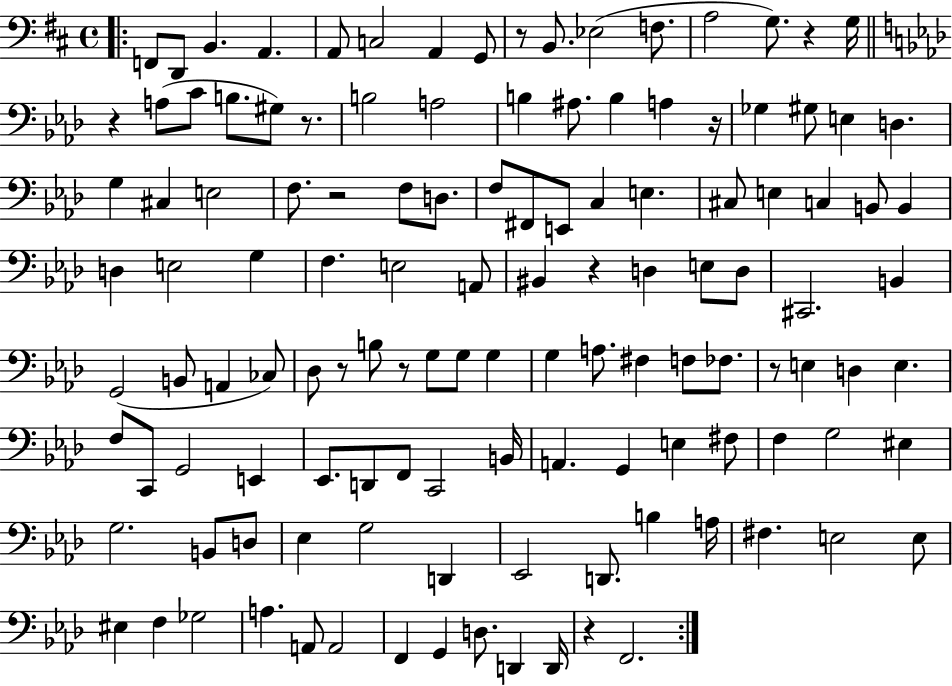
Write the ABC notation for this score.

X:1
T:
M:C
L:1/8
K:D clef=bass
|: =F,, D,, B,,3 A,,3 | A,, =C,4 A,,2 G,, | z B,,3/2 (_E,4 =F,3/2 | A,4 G,3/2) z2 G,/2 ||
K:Fm clef=bass
z2 (=A, C =B,3/2 ^G,) z3/2 | =B,4 =A,4 | =B,2 ^A,3/2 =B,2 =A,2 z/2 | _G,2 ^G, =E,2 =D,3 |
G,2 ^C,2 =E,4 | F,3/2 z4 F, =D,3/2 | F, ^F,, =E,, C,2 =E,3 | ^C, =E,2 =C,2 =B,, =B,,2 |
=D,2 =E,4 G,2 | F,3 =E,4 =A,, | ^B,,2 z2 =D,2 =E, =D, | ^C,,6 =B,,2 |
(G,,4 =B,, =A,,2 _C,) | D, z =B, z G, G, G,2 | G,2 =A,3/2 ^F,2 =F, _F,3/2 | z =E,2 =D,2 =E,3 |
F, C,, G,,4 =E,,2 | E,,3/2 =D,, F,, C,,4 =B,,/2 | =A,,3 G,,2 =E,2 ^F, | F,2 G,4 ^E,2 |
G,6 =B,, =D, | E,2 G,4 =D,,2 | E,,4 =D,,3/2 =B,2 =A,/2 | ^F,3 =E,4 =E, |
^E,2 F,2 _G,4 | =A,3 =A,, =A,,4 | F,,2 G,,2 =D,3/2 =D,,2 =D,,/2 | z2 F,,6 :|